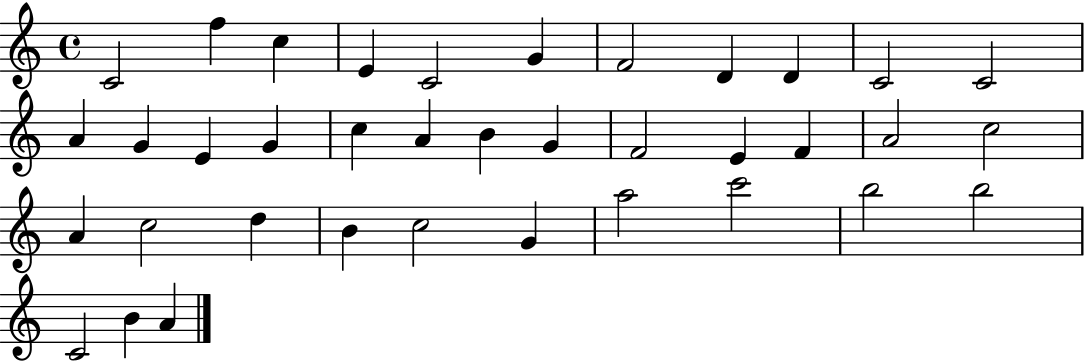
{
  \clef treble
  \time 4/4
  \defaultTimeSignature
  \key c \major
  c'2 f''4 c''4 | e'4 c'2 g'4 | f'2 d'4 d'4 | c'2 c'2 | \break a'4 g'4 e'4 g'4 | c''4 a'4 b'4 g'4 | f'2 e'4 f'4 | a'2 c''2 | \break a'4 c''2 d''4 | b'4 c''2 g'4 | a''2 c'''2 | b''2 b''2 | \break c'2 b'4 a'4 | \bar "|."
}